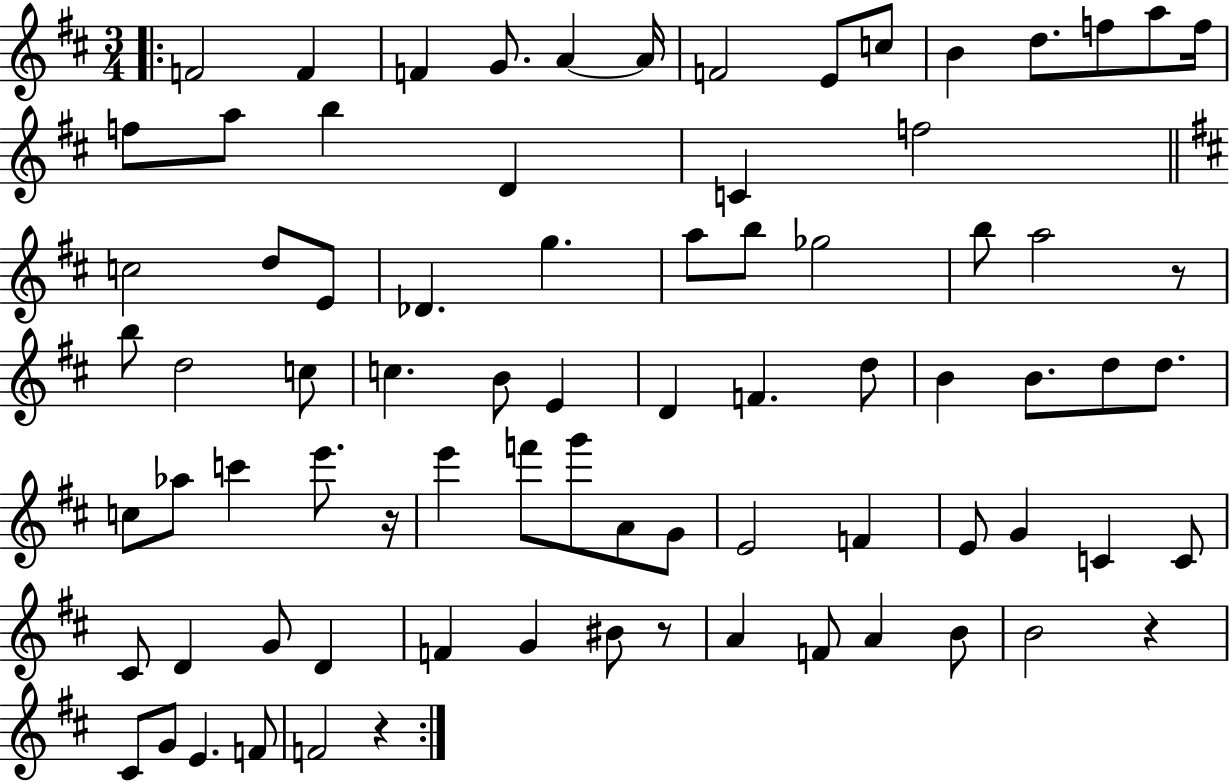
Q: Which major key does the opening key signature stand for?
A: D major